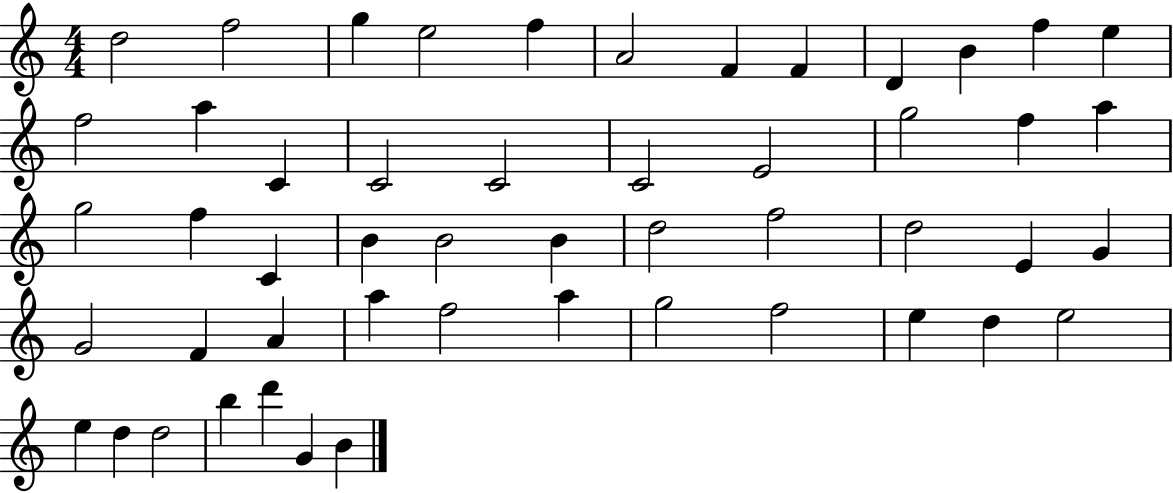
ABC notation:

X:1
T:
M:4/4
L:1/8
K:C
d4 f4 | g2 e4 f2 | A4 F2 F2 | D2 B2 f2 e2 |
f4 a2 C2 | C4 C4 | C4 E4 | g4 f2 a2 |
g4 f2 C2 | B2 B4 B2 | d4 f4 | d4 E2 G2 |
G4 F2 A2 | a2 f4 a2 | g4 f4 | e2 d2 e4 |
e2 d2 d4 | b2 d'2 G2 B2 |]